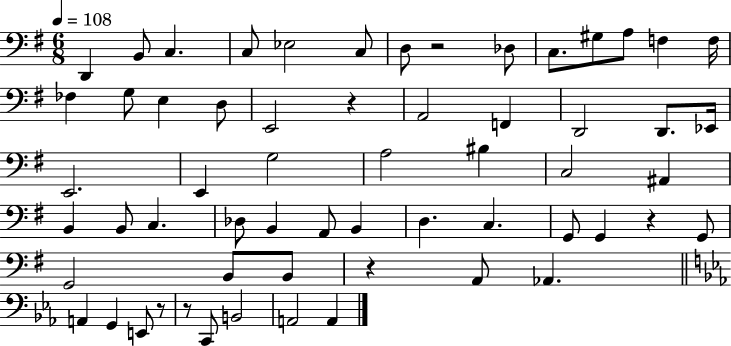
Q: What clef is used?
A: bass